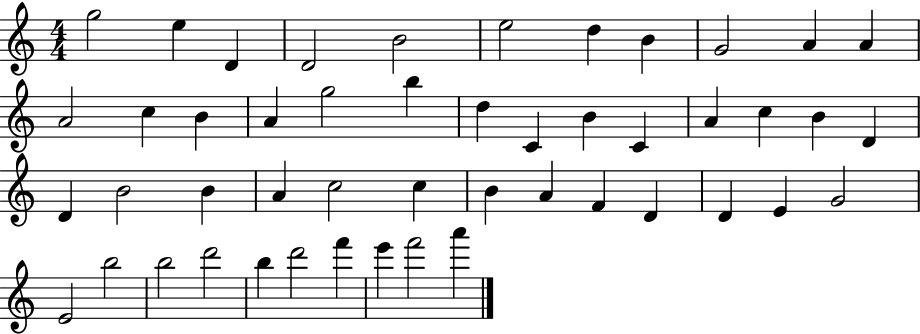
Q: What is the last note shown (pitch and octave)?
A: A6